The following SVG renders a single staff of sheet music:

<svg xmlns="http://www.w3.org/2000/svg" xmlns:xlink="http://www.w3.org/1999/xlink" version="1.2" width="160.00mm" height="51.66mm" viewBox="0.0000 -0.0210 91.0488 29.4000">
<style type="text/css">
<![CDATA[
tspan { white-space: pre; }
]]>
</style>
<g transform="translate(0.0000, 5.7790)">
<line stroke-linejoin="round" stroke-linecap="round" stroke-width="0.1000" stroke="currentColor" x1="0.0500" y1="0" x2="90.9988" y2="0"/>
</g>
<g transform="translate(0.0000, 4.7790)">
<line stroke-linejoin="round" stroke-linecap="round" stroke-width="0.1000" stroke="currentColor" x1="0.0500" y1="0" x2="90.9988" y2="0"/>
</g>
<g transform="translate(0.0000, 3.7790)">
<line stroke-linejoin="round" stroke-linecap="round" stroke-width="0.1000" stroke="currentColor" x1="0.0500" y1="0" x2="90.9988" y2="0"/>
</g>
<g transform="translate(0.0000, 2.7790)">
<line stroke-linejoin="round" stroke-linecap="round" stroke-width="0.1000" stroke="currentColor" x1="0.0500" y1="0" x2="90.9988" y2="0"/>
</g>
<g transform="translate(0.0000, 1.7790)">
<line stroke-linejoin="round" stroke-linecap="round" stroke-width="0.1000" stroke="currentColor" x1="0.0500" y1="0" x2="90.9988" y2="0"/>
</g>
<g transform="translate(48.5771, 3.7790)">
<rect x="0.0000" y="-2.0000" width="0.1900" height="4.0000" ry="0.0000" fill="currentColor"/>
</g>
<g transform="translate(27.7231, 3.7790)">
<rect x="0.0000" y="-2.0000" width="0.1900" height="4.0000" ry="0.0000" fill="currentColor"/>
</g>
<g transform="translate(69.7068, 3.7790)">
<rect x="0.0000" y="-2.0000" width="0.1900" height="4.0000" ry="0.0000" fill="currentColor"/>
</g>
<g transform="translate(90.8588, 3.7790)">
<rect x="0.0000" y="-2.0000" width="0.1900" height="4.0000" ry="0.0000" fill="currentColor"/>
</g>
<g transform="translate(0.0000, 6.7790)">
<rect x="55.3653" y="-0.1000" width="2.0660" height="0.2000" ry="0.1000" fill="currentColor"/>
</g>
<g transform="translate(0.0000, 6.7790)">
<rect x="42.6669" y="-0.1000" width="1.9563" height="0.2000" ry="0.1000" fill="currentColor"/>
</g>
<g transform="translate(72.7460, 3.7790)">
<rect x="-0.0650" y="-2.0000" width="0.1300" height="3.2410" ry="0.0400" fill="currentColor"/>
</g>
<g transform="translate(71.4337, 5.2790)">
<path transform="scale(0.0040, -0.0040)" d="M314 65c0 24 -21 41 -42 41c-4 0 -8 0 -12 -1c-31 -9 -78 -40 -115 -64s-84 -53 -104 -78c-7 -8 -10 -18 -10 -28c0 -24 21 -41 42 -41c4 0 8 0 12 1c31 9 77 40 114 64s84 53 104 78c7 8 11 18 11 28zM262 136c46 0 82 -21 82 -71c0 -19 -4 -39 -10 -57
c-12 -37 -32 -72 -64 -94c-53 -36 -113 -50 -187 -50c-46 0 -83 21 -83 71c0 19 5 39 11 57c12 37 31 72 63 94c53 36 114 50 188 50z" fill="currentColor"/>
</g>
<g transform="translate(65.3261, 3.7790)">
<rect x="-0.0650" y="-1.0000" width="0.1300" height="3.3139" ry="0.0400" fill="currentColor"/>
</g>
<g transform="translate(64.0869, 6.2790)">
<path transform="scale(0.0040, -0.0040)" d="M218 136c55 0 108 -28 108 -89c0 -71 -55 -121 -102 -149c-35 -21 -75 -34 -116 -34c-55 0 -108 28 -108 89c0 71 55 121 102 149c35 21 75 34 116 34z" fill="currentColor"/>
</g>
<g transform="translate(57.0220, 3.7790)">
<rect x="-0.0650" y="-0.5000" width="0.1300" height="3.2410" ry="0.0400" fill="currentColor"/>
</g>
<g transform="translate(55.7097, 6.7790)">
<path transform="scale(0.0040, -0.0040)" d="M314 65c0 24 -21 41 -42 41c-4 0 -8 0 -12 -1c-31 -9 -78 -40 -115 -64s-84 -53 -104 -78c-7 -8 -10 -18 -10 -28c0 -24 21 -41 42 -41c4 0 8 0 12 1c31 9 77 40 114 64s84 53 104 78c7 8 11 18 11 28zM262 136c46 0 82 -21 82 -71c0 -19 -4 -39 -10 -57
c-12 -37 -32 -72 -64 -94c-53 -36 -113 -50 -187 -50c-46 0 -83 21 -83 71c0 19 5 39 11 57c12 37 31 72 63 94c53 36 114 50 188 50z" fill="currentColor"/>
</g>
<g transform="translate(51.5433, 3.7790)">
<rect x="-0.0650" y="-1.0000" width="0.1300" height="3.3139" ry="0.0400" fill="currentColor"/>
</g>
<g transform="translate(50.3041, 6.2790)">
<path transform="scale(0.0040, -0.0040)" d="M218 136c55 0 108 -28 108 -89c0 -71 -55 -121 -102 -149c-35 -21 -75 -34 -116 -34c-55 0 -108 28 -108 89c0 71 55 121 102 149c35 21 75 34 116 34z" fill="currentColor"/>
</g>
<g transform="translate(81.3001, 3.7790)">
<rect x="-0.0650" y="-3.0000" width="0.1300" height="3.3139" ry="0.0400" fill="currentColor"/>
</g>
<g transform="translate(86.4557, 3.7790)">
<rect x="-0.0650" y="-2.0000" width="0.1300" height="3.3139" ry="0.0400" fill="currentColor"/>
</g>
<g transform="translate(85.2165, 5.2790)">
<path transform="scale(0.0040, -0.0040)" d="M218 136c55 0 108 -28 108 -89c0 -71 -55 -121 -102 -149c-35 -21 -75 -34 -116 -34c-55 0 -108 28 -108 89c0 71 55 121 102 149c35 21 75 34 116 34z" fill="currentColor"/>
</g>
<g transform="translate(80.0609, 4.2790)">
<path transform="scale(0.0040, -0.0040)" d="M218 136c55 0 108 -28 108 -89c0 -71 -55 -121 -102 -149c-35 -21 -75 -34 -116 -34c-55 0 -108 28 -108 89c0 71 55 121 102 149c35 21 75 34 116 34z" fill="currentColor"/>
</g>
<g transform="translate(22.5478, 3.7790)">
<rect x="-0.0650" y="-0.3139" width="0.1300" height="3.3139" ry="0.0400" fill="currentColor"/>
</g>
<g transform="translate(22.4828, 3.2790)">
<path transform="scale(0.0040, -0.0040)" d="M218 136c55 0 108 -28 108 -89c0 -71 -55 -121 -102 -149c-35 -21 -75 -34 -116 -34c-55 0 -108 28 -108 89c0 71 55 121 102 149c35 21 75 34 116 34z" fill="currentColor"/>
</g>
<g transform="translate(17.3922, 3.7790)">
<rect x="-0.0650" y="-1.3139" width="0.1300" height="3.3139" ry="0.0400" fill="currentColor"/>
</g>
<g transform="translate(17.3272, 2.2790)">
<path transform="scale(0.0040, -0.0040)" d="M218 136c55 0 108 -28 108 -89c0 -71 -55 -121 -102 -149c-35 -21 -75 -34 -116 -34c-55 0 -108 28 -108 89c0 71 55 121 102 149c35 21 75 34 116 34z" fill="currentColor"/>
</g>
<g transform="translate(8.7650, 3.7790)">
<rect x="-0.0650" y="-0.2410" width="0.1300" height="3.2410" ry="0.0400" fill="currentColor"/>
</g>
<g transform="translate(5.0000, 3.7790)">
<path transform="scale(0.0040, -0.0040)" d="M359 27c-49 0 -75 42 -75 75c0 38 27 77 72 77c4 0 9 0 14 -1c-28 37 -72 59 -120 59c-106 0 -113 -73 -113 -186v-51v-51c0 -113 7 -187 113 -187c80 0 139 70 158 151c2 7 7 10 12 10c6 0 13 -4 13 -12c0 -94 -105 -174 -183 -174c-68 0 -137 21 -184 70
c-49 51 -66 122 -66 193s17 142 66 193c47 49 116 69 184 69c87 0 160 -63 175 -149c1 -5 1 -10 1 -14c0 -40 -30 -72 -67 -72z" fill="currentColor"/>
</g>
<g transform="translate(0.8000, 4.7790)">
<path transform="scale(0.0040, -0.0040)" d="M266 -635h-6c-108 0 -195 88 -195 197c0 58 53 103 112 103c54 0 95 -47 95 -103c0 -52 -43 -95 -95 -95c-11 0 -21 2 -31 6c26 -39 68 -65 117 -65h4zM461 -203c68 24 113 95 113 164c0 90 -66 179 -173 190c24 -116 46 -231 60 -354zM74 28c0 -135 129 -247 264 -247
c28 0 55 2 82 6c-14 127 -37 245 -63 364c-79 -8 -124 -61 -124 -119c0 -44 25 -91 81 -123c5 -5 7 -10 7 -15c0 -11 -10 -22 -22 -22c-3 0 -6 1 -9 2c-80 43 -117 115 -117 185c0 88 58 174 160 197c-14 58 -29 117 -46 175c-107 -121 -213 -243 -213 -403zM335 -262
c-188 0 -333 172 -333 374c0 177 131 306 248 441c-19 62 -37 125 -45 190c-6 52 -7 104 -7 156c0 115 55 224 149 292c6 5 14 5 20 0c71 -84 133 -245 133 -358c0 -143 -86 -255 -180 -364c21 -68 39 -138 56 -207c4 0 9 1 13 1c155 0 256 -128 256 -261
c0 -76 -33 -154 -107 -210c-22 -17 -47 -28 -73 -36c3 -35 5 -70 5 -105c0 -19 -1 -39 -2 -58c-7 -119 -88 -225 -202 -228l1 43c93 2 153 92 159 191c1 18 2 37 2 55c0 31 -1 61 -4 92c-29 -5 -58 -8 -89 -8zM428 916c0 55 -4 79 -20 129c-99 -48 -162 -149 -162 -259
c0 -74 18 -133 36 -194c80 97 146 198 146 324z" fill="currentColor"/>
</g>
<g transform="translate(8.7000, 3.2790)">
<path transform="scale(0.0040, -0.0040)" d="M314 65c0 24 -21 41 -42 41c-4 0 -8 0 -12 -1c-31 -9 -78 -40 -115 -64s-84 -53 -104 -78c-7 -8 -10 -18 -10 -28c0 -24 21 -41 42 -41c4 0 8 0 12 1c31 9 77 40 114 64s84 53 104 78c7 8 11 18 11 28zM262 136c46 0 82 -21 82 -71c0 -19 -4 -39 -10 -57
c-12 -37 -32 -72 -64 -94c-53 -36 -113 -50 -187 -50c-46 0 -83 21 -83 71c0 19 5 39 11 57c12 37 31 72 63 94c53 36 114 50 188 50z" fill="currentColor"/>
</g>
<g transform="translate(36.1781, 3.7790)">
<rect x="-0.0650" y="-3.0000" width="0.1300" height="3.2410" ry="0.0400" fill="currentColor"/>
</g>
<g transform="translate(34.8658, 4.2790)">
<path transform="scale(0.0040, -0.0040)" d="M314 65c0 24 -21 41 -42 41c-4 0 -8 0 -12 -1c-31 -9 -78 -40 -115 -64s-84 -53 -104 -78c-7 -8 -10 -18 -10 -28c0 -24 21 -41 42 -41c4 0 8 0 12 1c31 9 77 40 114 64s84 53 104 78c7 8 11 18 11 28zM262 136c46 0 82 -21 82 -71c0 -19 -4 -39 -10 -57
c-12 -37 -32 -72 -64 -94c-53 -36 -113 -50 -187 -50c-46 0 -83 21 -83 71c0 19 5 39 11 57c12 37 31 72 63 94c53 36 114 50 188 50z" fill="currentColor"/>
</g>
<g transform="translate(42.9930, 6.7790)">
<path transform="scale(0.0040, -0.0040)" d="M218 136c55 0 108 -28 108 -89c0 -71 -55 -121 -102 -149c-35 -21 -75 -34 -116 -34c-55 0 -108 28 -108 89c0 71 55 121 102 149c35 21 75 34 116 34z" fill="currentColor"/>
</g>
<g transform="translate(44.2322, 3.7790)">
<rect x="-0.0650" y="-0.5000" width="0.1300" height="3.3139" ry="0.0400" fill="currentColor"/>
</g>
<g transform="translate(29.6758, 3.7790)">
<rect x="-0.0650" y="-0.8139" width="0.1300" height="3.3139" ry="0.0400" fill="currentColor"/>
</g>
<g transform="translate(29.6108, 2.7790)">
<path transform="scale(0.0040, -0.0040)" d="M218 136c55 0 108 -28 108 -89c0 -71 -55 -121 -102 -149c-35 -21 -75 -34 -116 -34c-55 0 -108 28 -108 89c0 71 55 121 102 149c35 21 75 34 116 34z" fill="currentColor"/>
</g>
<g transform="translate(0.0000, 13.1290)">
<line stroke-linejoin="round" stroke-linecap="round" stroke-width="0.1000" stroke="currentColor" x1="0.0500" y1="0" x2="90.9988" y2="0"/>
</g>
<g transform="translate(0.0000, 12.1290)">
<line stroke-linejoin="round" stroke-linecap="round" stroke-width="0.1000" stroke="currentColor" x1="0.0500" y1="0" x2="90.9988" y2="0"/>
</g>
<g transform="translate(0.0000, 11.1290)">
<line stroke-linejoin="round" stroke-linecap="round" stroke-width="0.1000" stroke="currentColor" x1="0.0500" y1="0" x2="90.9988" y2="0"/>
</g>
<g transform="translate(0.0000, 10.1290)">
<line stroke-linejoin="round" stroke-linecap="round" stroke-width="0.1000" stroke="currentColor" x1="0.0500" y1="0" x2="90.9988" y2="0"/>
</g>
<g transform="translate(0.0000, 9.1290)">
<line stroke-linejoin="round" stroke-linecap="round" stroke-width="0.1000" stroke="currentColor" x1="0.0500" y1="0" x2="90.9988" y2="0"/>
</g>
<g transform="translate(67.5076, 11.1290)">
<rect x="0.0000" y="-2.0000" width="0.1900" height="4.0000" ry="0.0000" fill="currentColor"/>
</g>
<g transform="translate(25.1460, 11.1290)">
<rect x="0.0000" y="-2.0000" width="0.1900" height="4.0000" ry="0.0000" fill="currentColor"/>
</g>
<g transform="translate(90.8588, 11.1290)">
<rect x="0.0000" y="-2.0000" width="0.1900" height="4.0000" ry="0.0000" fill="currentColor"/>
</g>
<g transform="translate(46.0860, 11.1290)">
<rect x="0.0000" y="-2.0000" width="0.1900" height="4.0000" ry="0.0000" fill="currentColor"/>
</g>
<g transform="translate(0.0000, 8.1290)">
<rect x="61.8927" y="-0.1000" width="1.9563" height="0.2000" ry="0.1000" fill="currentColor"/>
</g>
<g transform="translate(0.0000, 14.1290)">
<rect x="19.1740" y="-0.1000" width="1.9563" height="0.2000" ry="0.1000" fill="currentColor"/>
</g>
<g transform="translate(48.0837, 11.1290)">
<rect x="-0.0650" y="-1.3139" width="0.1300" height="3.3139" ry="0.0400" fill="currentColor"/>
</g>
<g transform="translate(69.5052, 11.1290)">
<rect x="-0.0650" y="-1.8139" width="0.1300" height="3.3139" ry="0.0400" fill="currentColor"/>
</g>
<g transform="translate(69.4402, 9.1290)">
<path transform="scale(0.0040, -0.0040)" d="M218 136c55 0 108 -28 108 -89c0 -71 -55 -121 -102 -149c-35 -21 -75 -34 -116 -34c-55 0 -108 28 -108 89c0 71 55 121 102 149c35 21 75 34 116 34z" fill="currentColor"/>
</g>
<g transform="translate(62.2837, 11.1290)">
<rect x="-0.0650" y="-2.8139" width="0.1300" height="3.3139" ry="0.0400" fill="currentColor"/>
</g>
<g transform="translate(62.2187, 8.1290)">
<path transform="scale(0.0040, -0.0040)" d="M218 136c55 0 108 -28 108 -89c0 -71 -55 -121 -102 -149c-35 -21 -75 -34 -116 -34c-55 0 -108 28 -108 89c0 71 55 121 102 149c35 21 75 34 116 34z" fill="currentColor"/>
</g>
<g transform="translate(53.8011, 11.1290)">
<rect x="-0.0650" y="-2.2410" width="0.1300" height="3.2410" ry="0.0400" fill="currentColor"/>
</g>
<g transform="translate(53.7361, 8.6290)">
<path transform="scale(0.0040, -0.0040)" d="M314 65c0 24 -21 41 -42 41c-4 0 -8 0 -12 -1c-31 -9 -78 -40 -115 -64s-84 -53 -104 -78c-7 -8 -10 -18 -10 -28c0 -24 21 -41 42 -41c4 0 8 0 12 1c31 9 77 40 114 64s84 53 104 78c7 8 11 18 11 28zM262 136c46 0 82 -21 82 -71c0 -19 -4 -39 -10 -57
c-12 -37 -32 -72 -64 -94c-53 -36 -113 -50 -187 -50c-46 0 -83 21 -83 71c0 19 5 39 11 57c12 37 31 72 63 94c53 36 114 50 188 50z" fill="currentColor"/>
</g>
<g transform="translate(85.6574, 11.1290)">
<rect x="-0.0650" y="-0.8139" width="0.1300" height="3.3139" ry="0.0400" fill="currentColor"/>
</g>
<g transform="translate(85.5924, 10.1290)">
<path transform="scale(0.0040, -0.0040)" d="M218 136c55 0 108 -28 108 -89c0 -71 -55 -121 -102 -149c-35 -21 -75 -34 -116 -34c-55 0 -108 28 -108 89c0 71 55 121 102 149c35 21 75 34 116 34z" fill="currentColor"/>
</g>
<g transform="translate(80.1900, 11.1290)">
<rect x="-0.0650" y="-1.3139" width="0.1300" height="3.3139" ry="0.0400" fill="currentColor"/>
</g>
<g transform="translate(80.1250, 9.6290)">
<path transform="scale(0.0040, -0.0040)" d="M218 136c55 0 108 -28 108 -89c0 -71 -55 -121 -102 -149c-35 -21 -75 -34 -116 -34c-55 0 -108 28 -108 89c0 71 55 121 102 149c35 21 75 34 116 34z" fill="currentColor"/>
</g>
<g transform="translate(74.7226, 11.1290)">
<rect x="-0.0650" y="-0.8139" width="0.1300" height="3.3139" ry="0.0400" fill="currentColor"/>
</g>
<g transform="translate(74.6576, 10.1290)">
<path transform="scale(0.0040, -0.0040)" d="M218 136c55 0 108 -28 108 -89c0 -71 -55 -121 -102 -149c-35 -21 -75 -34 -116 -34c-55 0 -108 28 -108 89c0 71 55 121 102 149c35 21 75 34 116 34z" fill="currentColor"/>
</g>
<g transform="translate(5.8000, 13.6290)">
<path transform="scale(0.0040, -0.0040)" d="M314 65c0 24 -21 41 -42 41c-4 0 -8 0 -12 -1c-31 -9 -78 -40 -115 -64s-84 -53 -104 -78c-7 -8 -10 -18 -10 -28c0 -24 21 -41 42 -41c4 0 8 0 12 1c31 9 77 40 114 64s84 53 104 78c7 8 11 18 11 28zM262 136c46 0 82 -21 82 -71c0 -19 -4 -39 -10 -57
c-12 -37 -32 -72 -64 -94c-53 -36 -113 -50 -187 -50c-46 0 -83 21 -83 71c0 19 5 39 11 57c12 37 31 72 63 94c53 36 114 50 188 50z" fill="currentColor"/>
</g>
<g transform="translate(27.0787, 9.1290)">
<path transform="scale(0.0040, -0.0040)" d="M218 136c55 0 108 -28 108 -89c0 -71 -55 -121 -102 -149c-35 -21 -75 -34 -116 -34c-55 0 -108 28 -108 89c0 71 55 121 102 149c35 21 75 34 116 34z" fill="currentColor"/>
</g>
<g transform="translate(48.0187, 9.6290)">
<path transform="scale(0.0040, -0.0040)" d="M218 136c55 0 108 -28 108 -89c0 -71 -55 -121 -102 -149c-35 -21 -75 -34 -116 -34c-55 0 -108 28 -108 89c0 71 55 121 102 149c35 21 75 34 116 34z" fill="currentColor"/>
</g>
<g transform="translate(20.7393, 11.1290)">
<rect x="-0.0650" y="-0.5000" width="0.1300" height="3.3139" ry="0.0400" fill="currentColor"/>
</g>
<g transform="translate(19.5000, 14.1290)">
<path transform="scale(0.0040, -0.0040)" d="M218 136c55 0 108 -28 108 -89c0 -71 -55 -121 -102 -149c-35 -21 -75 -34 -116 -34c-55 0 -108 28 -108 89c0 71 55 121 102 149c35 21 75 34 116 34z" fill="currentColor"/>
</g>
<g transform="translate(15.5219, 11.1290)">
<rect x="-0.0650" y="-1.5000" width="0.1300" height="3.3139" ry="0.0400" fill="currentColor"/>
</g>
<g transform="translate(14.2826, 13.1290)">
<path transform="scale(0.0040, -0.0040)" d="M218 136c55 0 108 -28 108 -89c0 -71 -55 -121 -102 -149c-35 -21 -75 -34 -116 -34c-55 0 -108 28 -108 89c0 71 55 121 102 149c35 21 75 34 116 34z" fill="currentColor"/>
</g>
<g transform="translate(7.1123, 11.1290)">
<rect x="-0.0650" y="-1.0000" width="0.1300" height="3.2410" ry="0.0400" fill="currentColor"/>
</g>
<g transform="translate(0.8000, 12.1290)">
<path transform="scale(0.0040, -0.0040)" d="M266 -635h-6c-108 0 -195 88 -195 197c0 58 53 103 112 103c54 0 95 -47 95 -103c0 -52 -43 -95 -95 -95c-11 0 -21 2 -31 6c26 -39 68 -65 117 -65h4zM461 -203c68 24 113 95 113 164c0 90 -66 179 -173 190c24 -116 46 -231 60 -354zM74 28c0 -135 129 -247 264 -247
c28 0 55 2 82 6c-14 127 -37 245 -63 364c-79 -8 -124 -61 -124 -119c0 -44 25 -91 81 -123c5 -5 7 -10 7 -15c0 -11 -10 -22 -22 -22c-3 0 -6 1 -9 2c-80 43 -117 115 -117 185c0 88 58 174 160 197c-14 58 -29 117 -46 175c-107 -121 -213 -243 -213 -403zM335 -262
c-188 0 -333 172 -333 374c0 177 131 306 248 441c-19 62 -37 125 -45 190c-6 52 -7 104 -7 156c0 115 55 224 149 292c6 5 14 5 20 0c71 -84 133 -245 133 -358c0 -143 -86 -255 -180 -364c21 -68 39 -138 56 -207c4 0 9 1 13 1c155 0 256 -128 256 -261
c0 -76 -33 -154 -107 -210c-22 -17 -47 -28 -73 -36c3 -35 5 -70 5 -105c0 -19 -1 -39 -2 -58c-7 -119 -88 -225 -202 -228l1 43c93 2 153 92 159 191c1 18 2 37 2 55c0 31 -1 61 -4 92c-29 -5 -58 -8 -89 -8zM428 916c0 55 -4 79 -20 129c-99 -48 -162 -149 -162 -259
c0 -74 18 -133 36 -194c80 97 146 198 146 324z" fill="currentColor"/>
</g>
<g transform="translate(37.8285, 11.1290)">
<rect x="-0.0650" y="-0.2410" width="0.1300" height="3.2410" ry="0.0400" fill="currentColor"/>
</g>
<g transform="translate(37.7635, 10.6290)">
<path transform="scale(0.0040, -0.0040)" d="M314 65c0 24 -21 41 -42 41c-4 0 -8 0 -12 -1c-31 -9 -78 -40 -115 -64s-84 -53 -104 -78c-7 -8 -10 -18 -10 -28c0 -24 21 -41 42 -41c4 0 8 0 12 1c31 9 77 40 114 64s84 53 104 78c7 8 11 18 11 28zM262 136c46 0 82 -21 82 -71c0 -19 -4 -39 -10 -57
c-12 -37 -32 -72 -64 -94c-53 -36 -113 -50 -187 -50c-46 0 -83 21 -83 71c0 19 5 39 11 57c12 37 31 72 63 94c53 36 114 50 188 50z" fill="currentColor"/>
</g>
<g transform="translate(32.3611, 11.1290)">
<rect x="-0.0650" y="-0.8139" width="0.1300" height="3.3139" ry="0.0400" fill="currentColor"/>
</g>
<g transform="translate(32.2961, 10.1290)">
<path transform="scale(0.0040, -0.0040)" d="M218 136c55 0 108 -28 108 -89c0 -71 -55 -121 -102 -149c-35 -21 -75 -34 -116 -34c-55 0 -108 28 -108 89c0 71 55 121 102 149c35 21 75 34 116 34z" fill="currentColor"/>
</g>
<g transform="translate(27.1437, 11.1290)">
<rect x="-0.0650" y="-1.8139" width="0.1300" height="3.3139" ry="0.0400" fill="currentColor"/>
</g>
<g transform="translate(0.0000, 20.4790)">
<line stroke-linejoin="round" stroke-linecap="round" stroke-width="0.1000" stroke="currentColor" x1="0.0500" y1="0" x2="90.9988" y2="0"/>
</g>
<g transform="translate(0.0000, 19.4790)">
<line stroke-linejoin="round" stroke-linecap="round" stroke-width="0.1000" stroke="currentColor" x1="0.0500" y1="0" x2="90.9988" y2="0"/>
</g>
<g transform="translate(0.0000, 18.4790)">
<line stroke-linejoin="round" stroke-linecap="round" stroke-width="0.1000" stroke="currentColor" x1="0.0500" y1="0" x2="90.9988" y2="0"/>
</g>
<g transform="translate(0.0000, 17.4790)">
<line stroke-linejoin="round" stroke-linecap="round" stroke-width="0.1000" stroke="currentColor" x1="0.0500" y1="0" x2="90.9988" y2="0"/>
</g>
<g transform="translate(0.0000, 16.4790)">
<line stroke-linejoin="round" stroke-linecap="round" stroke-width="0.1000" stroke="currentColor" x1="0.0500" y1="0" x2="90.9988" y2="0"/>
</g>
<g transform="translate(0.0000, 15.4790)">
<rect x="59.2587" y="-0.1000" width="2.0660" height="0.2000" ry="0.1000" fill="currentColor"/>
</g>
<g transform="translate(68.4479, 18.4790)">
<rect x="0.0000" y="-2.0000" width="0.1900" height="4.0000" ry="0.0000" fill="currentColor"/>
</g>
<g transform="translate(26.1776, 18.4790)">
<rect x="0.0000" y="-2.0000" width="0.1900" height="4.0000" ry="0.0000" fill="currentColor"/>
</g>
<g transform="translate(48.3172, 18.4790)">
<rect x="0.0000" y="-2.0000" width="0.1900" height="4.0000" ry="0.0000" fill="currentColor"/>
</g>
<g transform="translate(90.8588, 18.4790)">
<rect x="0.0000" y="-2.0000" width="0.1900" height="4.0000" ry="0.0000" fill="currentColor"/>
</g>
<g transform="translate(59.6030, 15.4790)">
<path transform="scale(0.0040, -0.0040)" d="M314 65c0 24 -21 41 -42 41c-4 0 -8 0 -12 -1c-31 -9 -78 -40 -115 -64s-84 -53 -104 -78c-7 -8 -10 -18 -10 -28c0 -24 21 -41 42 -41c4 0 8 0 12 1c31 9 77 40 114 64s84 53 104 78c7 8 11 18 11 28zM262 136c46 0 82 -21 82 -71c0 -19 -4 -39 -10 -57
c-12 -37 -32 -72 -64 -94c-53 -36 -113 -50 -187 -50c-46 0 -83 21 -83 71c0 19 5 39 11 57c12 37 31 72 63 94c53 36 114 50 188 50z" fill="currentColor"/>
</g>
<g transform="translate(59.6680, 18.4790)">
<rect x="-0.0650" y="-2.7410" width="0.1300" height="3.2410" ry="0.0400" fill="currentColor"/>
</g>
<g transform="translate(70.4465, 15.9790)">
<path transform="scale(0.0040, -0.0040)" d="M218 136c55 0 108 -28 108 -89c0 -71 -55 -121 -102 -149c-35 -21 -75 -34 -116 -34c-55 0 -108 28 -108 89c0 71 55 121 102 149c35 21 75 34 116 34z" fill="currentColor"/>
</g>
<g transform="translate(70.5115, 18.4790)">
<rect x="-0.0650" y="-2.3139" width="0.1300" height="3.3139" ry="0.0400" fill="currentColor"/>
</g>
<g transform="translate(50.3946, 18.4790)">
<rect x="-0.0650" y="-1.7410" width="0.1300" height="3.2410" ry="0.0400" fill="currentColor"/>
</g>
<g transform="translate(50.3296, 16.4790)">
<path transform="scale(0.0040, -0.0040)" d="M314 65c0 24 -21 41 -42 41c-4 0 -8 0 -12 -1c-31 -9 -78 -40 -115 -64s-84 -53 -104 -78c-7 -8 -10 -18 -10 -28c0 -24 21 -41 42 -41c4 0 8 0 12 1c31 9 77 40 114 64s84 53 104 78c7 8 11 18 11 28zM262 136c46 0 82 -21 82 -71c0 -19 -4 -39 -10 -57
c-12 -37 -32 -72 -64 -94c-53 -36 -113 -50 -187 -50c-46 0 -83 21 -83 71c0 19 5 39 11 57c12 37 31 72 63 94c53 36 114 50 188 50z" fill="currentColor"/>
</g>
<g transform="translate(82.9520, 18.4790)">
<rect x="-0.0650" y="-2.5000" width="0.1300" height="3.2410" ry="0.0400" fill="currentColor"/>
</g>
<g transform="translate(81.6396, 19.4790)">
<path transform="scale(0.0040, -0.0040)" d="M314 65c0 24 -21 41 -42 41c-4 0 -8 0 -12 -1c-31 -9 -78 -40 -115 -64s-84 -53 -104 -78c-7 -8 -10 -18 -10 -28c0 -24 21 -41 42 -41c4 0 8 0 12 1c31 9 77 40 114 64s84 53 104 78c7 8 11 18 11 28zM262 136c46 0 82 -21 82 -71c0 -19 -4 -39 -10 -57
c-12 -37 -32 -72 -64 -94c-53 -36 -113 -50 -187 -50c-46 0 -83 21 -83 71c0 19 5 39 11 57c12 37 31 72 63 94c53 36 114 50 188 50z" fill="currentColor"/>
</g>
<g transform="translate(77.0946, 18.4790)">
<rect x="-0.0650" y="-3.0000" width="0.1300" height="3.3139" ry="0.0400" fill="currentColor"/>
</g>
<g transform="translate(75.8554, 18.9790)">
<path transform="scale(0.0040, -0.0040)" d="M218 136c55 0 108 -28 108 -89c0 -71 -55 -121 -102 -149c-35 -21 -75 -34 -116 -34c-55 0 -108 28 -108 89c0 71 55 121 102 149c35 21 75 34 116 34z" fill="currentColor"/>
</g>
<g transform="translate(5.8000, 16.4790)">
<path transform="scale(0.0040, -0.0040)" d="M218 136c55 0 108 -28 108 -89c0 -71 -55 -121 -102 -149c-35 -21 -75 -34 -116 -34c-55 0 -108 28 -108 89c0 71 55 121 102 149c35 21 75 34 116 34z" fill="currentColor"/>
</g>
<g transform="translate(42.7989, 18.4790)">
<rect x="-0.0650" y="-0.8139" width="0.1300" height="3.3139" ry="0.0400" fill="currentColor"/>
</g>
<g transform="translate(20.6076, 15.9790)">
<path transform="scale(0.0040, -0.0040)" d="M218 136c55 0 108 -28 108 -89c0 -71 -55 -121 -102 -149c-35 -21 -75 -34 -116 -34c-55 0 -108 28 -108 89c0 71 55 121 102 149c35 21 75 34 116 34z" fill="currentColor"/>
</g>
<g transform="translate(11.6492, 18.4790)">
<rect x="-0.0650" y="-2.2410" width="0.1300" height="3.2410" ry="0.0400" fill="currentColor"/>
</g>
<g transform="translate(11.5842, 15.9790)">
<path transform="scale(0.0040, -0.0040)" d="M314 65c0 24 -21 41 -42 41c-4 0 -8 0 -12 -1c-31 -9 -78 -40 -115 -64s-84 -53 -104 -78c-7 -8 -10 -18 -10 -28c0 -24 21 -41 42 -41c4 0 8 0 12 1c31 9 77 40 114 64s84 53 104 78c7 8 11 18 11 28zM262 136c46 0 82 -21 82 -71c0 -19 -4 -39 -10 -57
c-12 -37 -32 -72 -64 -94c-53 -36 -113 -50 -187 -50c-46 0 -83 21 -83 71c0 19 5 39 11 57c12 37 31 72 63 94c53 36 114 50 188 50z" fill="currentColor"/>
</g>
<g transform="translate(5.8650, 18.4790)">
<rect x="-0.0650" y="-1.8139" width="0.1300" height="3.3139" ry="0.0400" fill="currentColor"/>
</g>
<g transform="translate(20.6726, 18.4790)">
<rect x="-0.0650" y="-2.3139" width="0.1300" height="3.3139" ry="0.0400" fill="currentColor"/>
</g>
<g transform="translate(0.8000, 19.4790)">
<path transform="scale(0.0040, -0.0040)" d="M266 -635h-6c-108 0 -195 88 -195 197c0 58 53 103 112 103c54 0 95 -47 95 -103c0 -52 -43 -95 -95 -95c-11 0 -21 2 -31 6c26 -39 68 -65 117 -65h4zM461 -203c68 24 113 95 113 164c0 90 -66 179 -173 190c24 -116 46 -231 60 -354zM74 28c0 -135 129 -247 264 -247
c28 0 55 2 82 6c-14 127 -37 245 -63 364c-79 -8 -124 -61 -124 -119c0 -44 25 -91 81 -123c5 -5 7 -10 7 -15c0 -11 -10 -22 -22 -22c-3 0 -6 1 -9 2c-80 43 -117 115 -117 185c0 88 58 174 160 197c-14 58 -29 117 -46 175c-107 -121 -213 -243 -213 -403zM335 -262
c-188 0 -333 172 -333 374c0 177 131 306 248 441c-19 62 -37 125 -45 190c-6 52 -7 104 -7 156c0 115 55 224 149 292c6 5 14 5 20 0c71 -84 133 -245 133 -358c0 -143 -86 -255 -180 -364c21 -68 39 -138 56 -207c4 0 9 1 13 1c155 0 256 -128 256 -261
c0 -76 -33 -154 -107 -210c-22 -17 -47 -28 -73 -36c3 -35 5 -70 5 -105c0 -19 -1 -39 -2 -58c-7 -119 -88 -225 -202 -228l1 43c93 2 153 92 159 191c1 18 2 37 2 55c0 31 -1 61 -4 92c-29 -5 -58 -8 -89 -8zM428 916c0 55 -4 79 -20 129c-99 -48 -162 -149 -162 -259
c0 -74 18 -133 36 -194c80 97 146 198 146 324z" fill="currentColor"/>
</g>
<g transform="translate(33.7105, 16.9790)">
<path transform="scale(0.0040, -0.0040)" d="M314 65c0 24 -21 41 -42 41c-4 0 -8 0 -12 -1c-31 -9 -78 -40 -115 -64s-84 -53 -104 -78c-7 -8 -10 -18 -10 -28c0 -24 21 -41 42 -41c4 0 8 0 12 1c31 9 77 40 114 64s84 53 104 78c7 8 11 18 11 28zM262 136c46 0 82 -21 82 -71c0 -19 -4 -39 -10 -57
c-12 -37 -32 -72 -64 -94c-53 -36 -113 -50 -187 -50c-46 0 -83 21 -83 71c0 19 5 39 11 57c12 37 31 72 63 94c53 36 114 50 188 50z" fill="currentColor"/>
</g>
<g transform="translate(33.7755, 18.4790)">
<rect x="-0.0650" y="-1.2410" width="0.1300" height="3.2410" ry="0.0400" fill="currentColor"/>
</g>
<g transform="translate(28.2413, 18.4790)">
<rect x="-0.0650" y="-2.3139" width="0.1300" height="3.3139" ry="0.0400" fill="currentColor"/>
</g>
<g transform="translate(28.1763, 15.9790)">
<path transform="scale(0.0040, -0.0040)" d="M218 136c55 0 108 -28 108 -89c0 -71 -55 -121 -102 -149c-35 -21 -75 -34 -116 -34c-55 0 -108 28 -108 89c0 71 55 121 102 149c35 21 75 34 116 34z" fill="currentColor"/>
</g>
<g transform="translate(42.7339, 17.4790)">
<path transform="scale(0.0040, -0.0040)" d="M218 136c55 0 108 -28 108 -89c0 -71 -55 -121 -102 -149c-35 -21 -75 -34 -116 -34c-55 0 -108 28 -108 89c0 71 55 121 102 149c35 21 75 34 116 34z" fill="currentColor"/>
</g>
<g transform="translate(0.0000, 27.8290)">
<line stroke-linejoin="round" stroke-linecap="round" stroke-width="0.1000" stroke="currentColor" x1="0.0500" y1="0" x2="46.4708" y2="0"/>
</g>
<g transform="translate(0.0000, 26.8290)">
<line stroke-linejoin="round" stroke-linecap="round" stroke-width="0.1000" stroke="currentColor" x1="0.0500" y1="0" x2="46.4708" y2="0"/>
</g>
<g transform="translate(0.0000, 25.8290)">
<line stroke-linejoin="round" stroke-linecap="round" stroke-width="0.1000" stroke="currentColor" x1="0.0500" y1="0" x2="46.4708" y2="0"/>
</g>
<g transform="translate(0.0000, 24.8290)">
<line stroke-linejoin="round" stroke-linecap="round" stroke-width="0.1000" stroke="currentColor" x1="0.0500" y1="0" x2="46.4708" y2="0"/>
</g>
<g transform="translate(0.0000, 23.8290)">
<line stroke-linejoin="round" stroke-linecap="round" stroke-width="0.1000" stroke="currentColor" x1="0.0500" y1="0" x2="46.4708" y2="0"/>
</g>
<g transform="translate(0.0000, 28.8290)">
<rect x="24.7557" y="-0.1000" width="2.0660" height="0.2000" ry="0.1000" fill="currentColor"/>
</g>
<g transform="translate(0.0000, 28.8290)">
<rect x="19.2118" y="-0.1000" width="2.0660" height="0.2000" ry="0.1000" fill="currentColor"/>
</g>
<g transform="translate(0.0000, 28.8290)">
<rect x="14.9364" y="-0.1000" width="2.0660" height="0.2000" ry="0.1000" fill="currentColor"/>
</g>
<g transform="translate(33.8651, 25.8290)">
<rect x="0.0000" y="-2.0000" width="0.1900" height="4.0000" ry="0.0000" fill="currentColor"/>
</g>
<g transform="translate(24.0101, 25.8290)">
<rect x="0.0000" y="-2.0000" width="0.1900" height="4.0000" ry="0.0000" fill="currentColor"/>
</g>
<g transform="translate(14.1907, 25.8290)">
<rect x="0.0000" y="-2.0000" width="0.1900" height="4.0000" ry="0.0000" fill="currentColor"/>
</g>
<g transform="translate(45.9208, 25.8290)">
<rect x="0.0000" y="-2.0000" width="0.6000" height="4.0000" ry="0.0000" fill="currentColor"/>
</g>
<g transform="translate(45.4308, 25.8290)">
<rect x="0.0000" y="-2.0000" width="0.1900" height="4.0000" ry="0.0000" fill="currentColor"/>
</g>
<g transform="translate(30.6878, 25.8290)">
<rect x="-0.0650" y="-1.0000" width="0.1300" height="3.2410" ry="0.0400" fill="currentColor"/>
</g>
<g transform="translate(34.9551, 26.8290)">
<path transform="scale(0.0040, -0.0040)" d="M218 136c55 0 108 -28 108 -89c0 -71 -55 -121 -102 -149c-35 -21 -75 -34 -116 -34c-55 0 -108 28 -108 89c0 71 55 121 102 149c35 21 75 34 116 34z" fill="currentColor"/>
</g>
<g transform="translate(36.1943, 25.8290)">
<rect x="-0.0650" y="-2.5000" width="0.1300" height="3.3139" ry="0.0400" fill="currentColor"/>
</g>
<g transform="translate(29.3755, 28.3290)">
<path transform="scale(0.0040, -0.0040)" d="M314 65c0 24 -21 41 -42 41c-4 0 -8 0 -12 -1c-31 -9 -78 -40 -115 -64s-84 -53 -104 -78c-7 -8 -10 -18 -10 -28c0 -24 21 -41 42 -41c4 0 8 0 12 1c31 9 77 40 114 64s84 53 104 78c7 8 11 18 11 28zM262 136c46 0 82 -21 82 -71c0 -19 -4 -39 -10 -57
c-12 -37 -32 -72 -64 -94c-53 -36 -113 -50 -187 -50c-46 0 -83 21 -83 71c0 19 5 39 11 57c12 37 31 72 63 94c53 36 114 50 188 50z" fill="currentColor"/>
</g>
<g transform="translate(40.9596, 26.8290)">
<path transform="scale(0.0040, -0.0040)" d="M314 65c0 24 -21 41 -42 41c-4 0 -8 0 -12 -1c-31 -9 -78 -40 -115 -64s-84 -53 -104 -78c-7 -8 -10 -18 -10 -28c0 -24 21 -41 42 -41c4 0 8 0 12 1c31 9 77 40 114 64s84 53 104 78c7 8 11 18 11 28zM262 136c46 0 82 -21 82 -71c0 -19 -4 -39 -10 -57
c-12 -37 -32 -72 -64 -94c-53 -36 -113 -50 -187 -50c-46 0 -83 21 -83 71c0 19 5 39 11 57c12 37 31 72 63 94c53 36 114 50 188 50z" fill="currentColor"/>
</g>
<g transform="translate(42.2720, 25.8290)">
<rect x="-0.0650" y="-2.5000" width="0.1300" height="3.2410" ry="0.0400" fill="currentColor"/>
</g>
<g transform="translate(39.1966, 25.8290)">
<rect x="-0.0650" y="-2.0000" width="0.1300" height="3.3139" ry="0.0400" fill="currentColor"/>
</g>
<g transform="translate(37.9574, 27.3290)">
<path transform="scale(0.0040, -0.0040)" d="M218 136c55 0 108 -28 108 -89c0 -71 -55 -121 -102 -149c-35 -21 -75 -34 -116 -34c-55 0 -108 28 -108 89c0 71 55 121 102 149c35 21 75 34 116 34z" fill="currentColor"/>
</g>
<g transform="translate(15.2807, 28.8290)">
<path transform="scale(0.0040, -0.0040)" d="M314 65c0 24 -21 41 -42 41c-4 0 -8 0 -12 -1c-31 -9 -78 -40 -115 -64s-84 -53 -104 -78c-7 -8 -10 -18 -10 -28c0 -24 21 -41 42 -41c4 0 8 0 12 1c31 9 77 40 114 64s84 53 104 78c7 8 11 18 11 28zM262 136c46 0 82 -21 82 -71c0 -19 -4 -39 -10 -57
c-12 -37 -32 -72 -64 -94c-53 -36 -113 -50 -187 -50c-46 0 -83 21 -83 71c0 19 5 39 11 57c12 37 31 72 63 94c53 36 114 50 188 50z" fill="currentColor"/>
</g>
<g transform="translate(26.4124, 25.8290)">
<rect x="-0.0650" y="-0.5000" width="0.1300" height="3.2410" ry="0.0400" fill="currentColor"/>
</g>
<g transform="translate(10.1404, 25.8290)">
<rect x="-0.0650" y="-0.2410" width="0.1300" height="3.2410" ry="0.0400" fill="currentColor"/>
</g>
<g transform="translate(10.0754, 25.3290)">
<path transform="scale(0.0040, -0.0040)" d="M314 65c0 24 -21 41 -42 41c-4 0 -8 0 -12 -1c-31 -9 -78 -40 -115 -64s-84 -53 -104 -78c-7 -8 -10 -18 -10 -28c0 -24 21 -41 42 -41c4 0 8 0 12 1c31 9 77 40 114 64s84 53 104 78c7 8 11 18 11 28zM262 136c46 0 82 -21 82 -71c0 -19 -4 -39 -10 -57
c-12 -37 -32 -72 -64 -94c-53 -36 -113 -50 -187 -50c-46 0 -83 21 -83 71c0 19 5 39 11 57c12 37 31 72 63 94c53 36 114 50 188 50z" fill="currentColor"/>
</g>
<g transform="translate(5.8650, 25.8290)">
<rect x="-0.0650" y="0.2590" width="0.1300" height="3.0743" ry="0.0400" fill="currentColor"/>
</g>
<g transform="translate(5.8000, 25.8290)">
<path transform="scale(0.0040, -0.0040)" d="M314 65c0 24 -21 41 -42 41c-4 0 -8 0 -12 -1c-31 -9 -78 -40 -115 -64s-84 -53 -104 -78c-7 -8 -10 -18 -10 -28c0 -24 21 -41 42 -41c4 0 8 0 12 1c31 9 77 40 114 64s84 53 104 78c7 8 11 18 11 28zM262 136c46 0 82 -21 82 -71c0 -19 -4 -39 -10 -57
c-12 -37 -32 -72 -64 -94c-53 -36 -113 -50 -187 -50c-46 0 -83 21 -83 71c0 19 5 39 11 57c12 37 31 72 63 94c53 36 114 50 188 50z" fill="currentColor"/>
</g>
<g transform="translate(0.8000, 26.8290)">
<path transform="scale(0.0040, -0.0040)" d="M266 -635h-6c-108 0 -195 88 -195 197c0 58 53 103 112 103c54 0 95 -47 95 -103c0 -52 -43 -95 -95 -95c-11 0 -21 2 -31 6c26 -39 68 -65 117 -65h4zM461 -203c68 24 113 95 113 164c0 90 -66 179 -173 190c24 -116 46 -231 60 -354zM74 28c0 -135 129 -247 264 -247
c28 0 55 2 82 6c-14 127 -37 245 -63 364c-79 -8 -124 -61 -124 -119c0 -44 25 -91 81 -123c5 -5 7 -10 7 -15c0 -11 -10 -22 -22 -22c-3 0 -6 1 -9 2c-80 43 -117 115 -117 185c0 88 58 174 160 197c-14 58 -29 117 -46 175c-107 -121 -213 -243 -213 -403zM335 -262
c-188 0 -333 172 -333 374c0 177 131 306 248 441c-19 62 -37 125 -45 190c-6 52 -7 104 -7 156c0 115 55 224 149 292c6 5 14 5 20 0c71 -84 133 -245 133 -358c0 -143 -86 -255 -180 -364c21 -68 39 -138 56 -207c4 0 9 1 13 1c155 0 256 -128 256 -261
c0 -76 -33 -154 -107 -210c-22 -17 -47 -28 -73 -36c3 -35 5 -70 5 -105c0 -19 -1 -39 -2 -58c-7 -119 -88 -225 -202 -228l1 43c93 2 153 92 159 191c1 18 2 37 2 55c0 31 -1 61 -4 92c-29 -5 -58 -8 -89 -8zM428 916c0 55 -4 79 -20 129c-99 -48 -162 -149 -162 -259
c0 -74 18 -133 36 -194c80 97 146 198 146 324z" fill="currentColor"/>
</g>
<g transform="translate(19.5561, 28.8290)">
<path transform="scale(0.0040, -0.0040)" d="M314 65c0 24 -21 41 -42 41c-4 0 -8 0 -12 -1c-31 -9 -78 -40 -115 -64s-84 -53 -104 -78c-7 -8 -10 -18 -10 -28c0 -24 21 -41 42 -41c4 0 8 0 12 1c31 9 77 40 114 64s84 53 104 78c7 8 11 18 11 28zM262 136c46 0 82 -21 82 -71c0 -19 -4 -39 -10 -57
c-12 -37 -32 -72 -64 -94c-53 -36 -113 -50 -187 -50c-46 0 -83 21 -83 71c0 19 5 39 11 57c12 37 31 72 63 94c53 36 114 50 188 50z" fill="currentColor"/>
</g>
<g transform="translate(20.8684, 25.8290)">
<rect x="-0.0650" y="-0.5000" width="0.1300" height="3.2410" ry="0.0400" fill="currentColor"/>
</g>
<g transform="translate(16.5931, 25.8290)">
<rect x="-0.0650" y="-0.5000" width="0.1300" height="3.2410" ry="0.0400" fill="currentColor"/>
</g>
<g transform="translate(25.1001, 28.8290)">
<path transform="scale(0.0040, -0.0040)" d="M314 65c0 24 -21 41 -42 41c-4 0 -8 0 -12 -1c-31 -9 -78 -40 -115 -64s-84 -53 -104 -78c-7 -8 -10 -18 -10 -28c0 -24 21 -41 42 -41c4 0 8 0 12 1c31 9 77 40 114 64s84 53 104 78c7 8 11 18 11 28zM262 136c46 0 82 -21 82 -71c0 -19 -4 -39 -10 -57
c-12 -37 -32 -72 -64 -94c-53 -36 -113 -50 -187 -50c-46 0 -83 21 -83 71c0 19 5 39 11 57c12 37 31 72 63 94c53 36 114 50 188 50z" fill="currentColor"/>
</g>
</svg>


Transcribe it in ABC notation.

X:1
T:
M:C
L:1/8
K:C
c4 e2 c2 | d2 A4 C2 | D2 C4 D2 | F4 A2 F2 |
D4 E2 C2 | f2 d2 c4 | e2 g4 a2 | f2 d2 e2 d2 |
f2 g4 g2 | g2 e4 d2 | f4 a4 | g2 A2 G4 |
B4 c4 | C4 C4 | C4 D4 | G2 F2 G4 |]